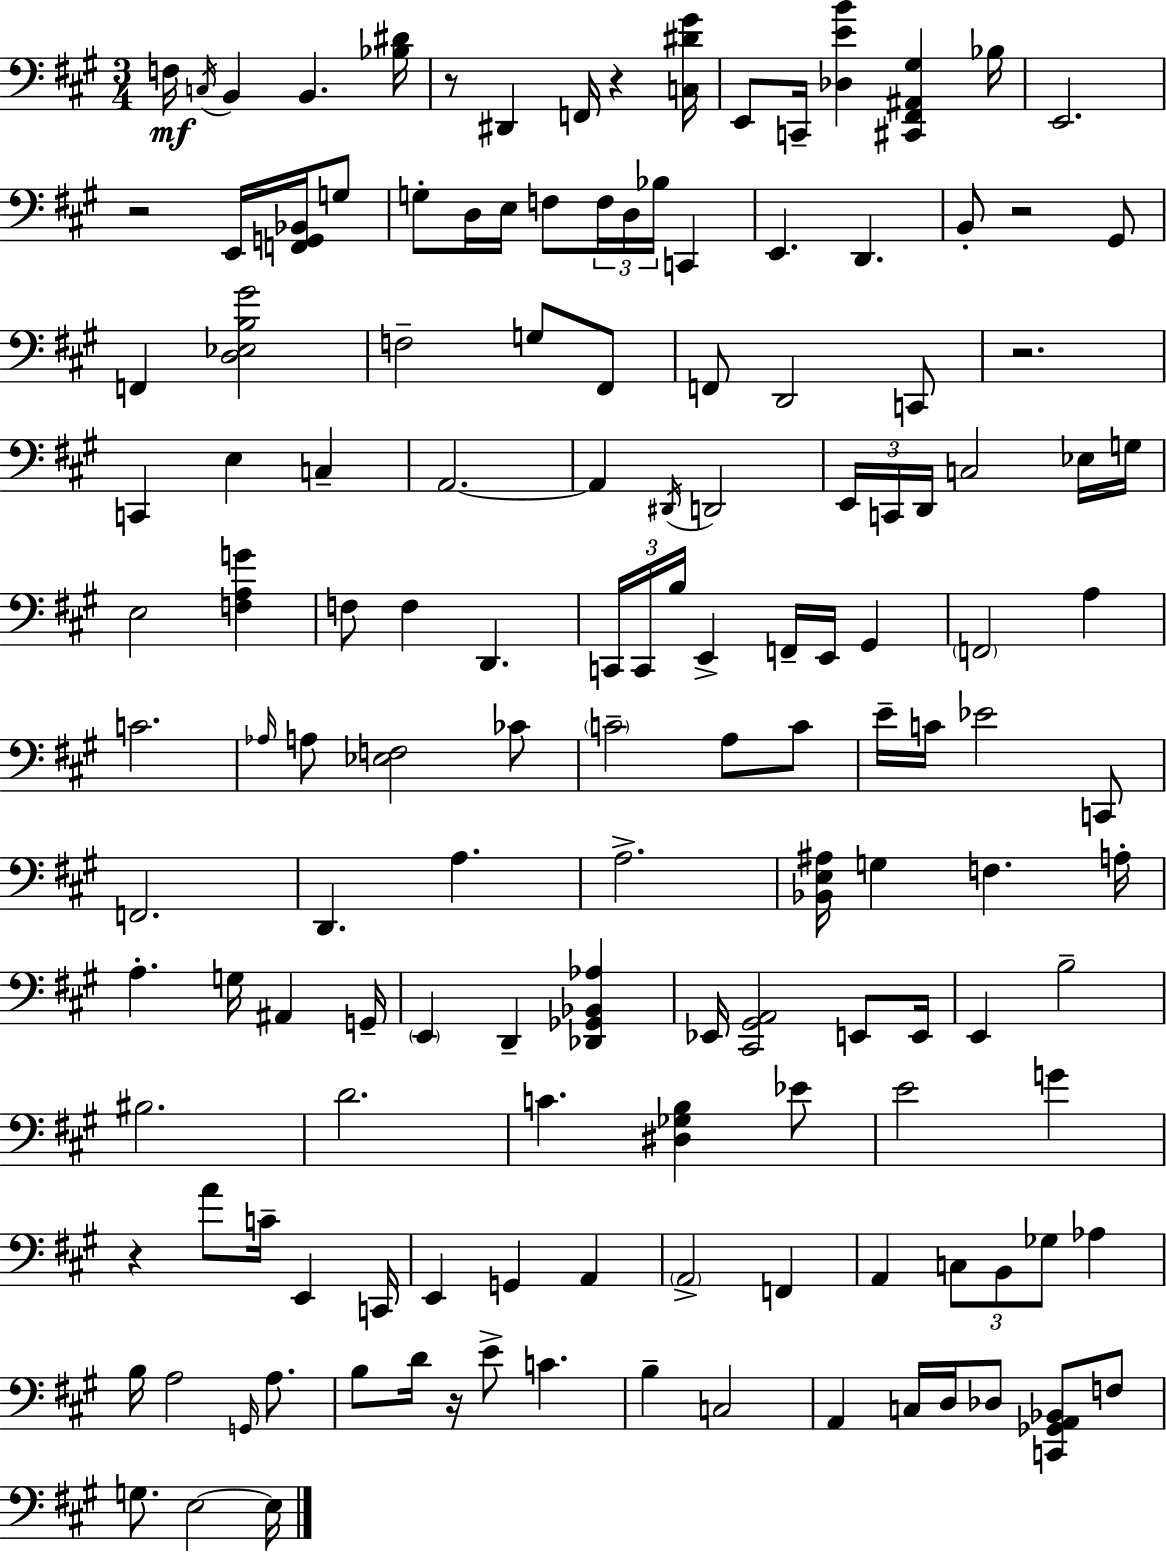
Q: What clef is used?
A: bass